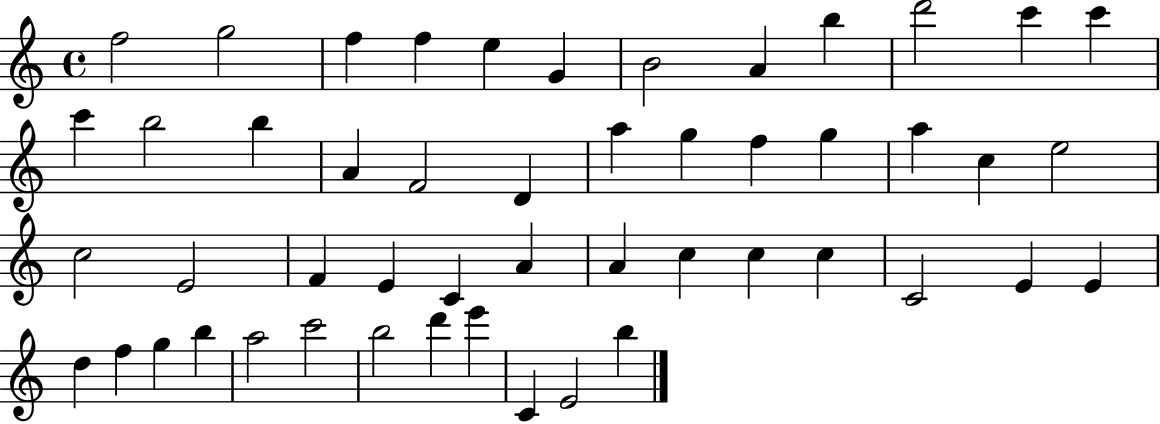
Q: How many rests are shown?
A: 0